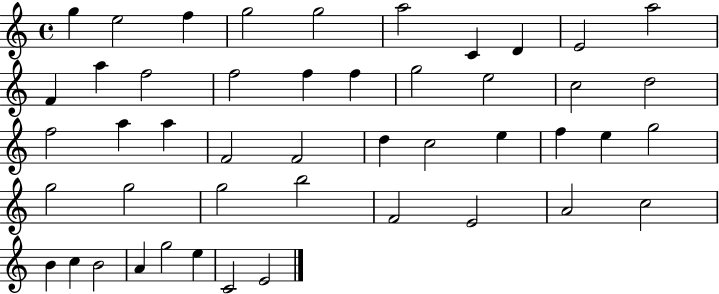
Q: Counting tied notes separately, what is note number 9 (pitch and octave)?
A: E4